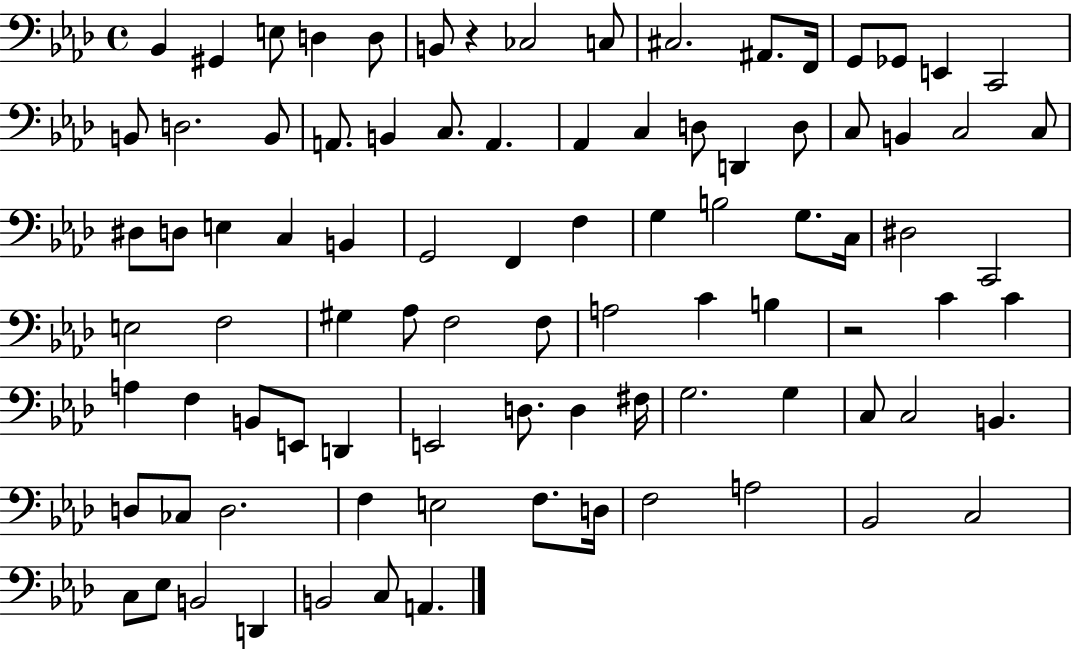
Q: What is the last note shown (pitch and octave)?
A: A2